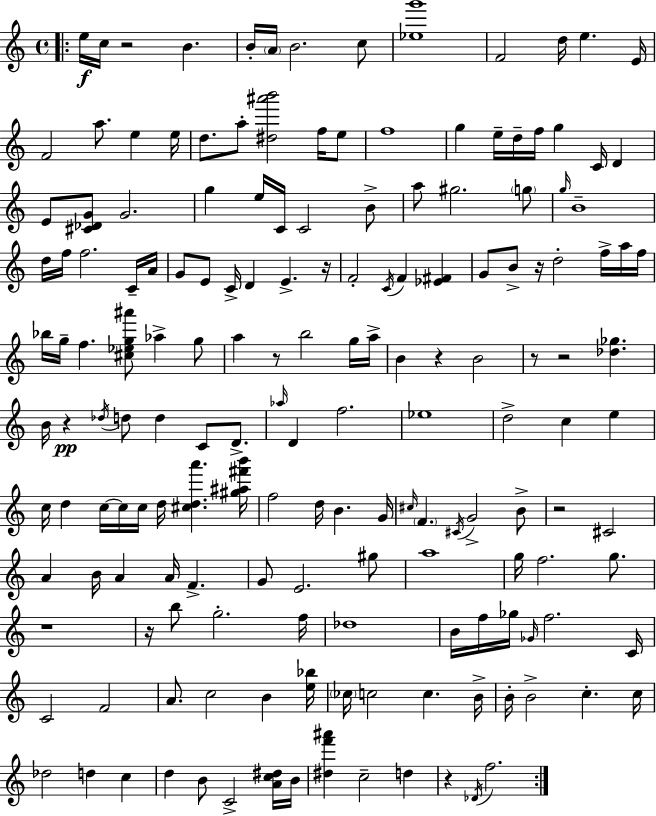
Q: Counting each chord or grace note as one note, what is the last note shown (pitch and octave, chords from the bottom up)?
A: F5